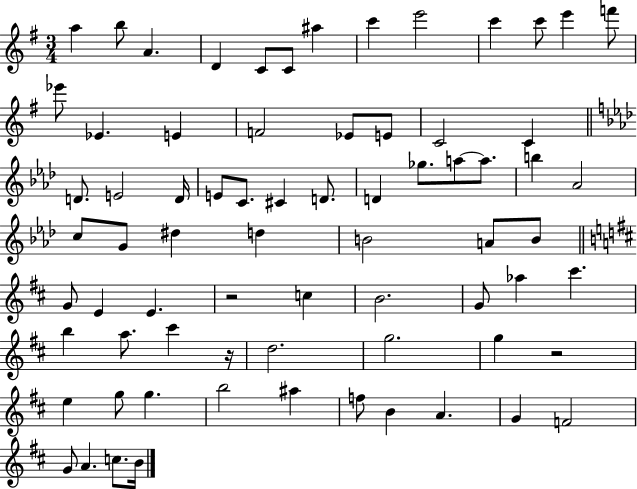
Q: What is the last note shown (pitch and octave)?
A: B4